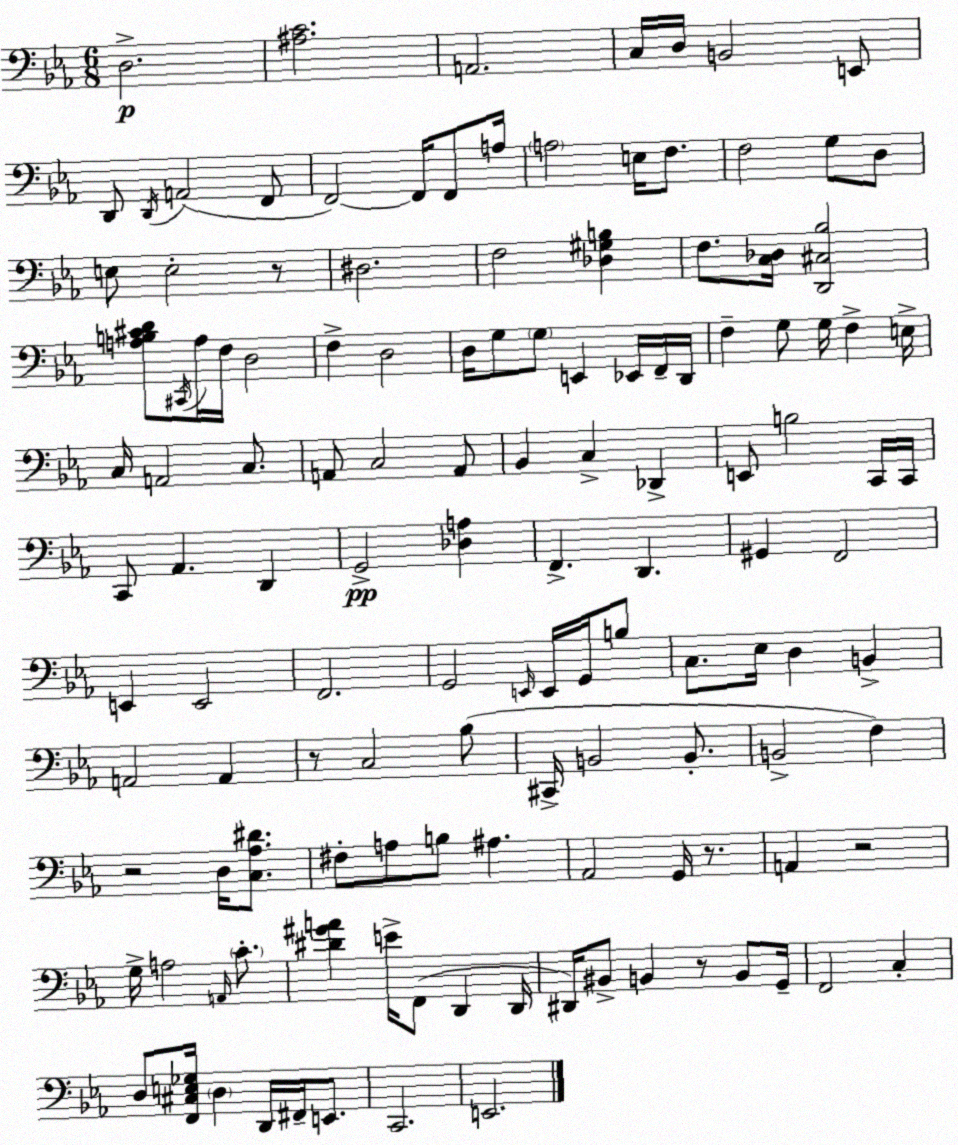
X:1
T:
M:6/8
L:1/8
K:Eb clef=bass
!p!!accent!D,6 | [^A,C]6 | =A,,6 | C,/2 D,/2 =B,,4 =E,, |
D,, {/D,,/2} (=A,,4 F,, | F,,4-) F,,/2 F,, =A,/2 | =A,4 =E,/2 F,3/2 | F,4 G, D, |
=E, .=E,4 z | ^D,6 | F,4 [_D,^G,=B,]2 | F,3/2 [C,_D,]/2 [=D,,^C,B,]4 |
[=A,=B,^CD] {/^C,,/2} =A,/2 F,/2 D,4 | !accent!F,2 D,4 | D,/2 G, G, =E,,2 _E,,/2 !tenuto!F,,/2 D,,/2 | !tenuto!F,2 G, G,/2 !accent!F,2 !accent!=E,/2 |
C,/2 =A,,4 C,3/2 | =A,, C,4 =A,, | B,,2 !accent!C,2 !accent!_D,,2 | =E,, =B,4 C,,/2 C,,/2 |
C,, A,,3 D,,2 | !pp!!accent!G,,4 [_D,=A,]2 | !accent!F,,3 D,,3 | ^G,,2 F,,4 |
=E,,2 =E,,4 | F,,6 | G,,4 {=E,,/2} =E,,/2 G,,/2 =B, | C,3/2 E,/2 D,2 !accent!=B,,2 |
=A,,4 =A,,2 | z C,4 (B, | !accent!^C,,/2 =B,,4 .=B,,3/2 | !accent!=B,,4 F,2) |
z4 D,/2 [C,A,^D]3/2 | .^F, =A, =B, ^A,3 | A,,4 G,,/2 z3/2 | =A,,2 z4 |
!accent!G,/2 =A,4 {=A,,/2} .C3/2 | [^D^G=A]2 !accent!=E/2 (F,, =D,,2 =D,,/2 | ^D,,/2) !accent!^B,, =B,,2 z =B,, !tenuto!G,,/2 | F,,4 .C,2 |
D, [F,,^C,=E,_G,]/2 D,2 D,,/2 !tenuto!^F,,/2 =E,,3/2 | C,,6 | =E,,6 |]